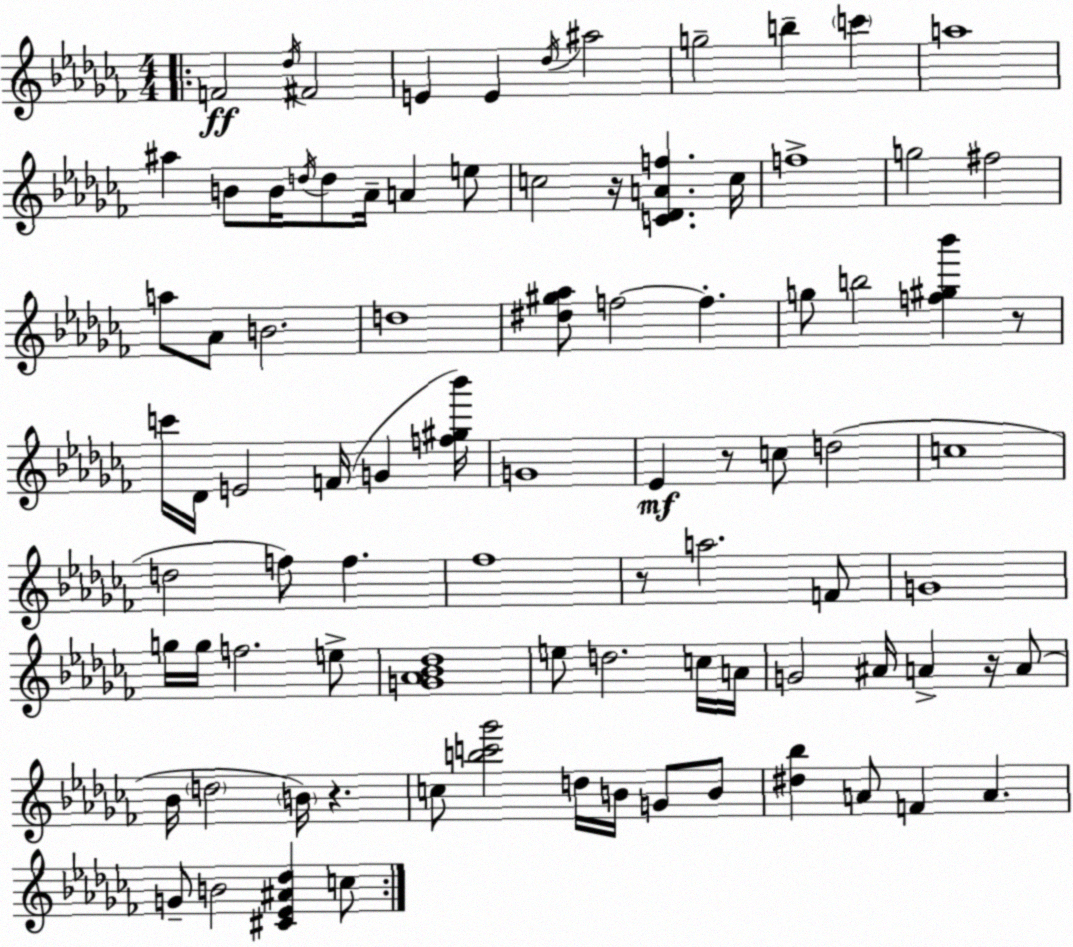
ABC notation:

X:1
T:
M:4/4
L:1/8
K:Abm
|: !ff!=F4 {/d/2} ^F4 | =E2 =E2 {/d/2} ^a4 | !tenuto!=g4 !tenuto!=b2 =c'2 | =a8 |
^a2 =B =B/2 {/=d/2} =d !tenuto!_A/2 =A2 =e | =c4 z/2 [=CD=A=f]3 =c/2 | !accent!=f8 | =g4 ^f4 |
=a _A =B6 | =d8 | [^d^ga] =f4- .=f3 | =g =b4 [=f^g_b']2 z |
=c'/2 D/2 =E4 (=F/2 =G2 [=f^gb']/2) | =G8 | !mf!E2 z =c (=d4 | =c8 |
=d4 =f) =f3 | f8 | z =a6 =F | =G8 |
=g/2 =g/2 =f6 !accent!=e | [=GABd]8 | =e =d6 =c/2 =A/2 | =G4 ^A/2 !accent!=A2 z/2 (=A |
B/2 =d4 =B/2) z3 | =c [=b=c'g']4 =d/2 =B/2 =G =B | [^db]2 =A =F2 =A3 | !tenuto!=G =B4 [^CE^Ad]2 =c :|